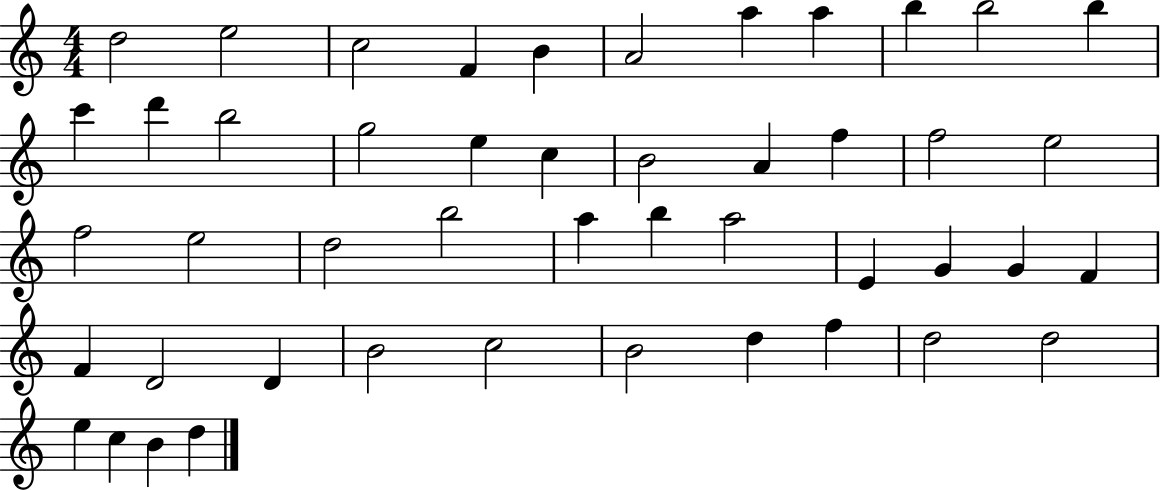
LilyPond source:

{
  \clef treble
  \numericTimeSignature
  \time 4/4
  \key c \major
  d''2 e''2 | c''2 f'4 b'4 | a'2 a''4 a''4 | b''4 b''2 b''4 | \break c'''4 d'''4 b''2 | g''2 e''4 c''4 | b'2 a'4 f''4 | f''2 e''2 | \break f''2 e''2 | d''2 b''2 | a''4 b''4 a''2 | e'4 g'4 g'4 f'4 | \break f'4 d'2 d'4 | b'2 c''2 | b'2 d''4 f''4 | d''2 d''2 | \break e''4 c''4 b'4 d''4 | \bar "|."
}